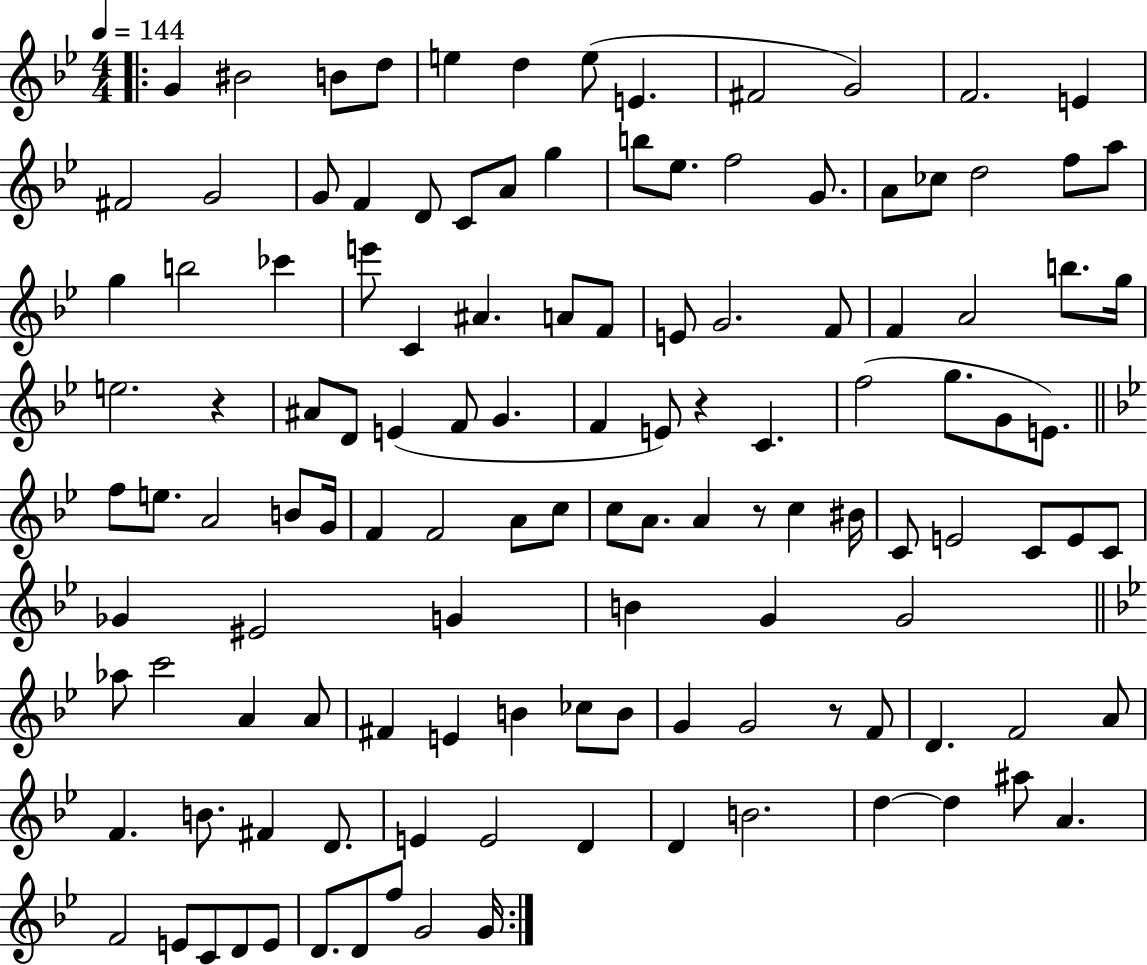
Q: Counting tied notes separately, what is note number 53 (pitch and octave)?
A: C4